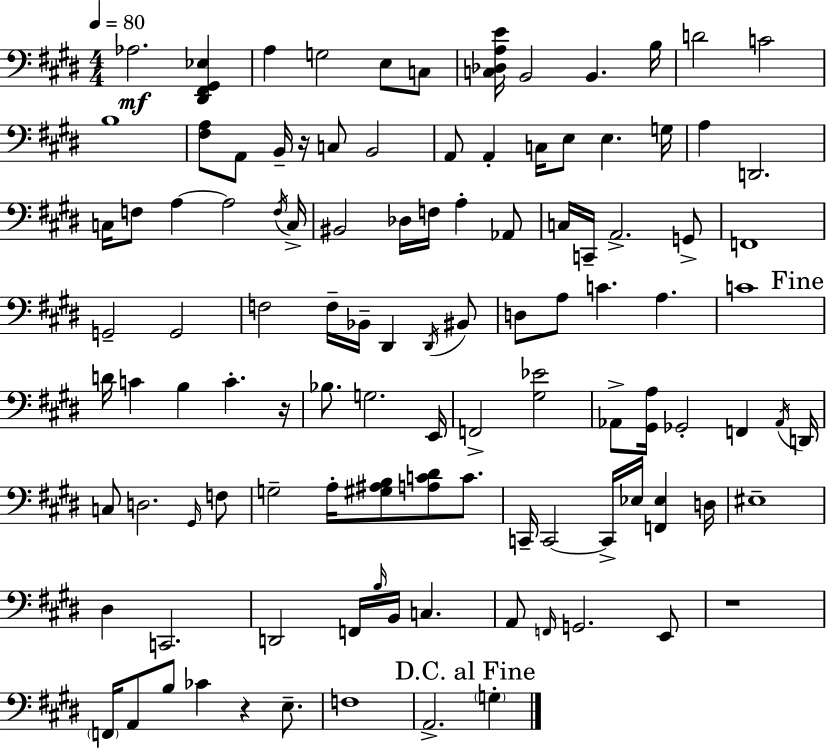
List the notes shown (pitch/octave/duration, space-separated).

Ab3/h. [D#2,F#2,G#2,Eb3]/q A3/q G3/h E3/e C3/e [C3,Db3,A3,E4]/s B2/h B2/q. B3/s D4/h C4/h B3/w [F#3,A3]/e A2/e B2/s R/s C3/e B2/h A2/e A2/q C3/s E3/e E3/q. G3/s A3/q D2/h. C3/s F3/e A3/q A3/h {F3/s} C3/s B#2/h Db3/s F3/s A3/q Ab2/e C3/s C2/s A2/h. G2/e F2/w G2/h G2/h F3/h F3/s Bb2/s D#2/q {D#2/s} B#2/e D3/e A3/e C4/q. A3/q. C4/w D4/s C4/q B3/q C4/q. R/s Bb3/e. G3/h. E2/s F2/h [G#3,Eb4]/h Ab2/e [G#2,A3]/s Gb2/h F2/q {Ab2/s} D2/s C3/e D3/h. {G#2/s} F3/e G3/h A3/s [G#3,A#3,B3]/e [A3,C4,D#4]/e C4/e. C2/s C2/h C2/s Eb3/s [F2,Eb3]/q D3/s E#3/w D#3/q C2/h. D2/h F2/s {B3/s} B2/s C3/q. A2/e {F2/s} G2/h. E2/e R/w F2/s A2/e B3/e Cb4/q R/q E3/e. F3/w A2/h. G3/q